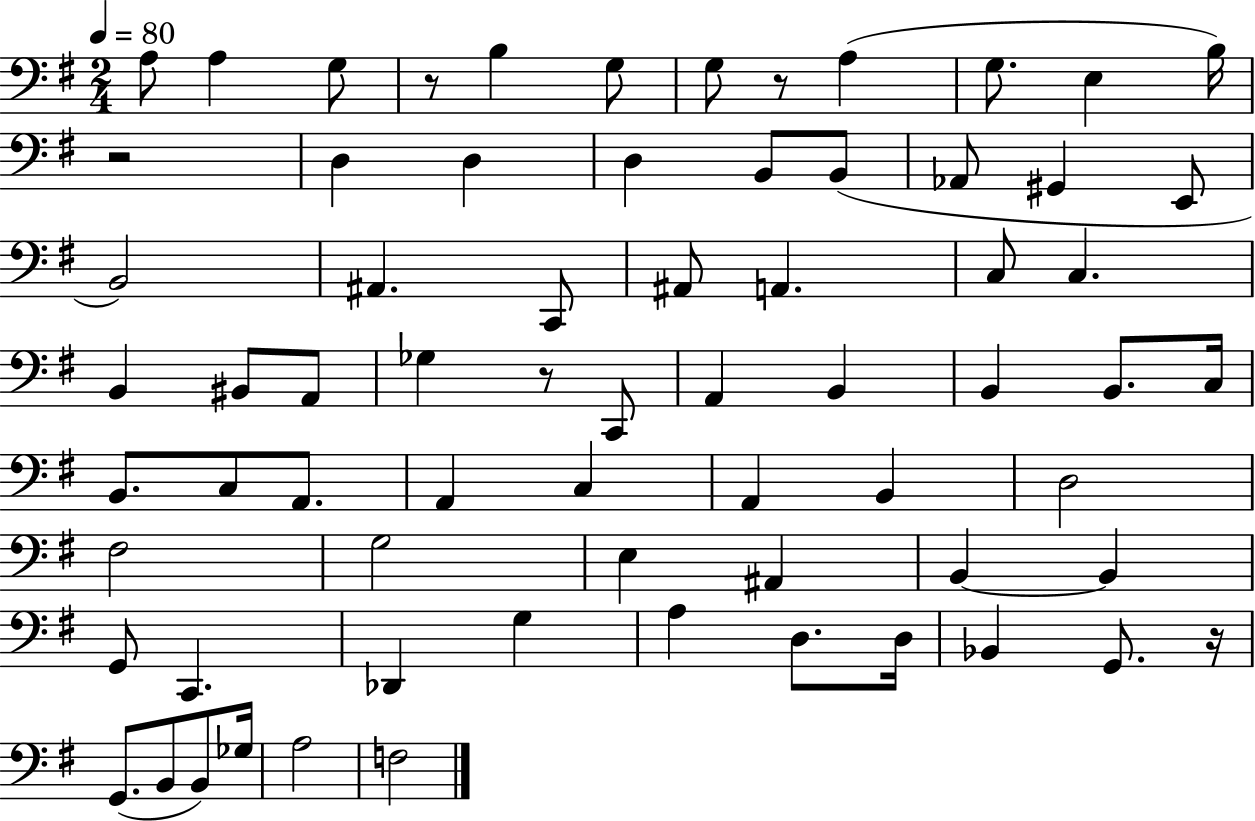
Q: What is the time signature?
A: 2/4